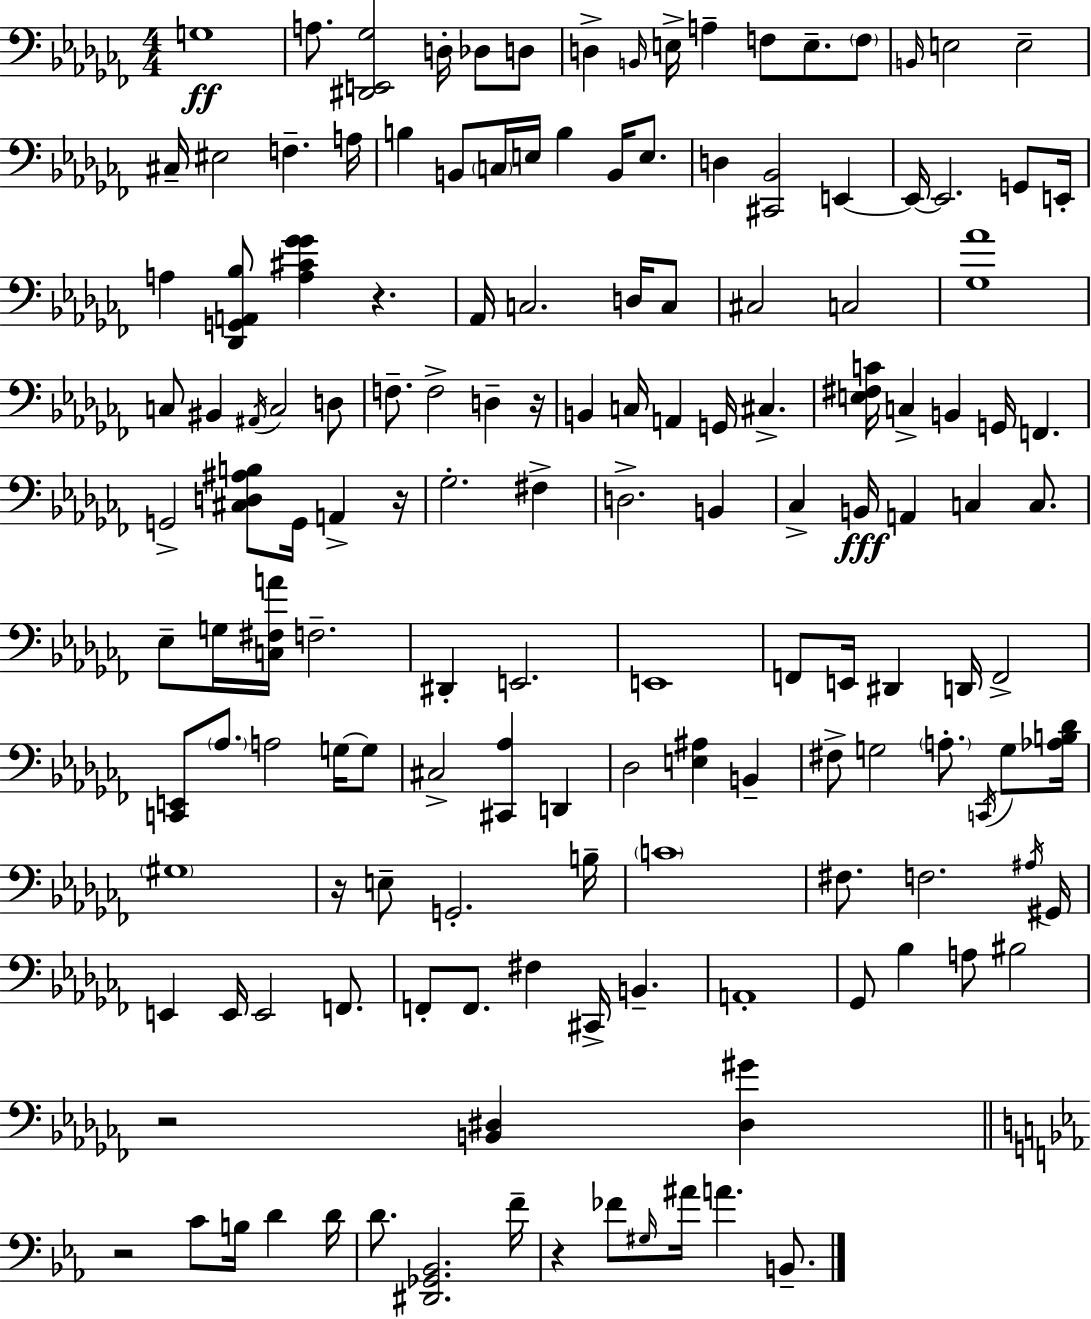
G3/w A3/e. [D#2,E2,Gb3]/h D3/s Db3/e D3/e D3/q {B2/s} E3/s A3/q F3/e E3/e. F3/e {B2/s} E3/h E3/h C#3/s E#3/h F3/q. A3/s B3/q B2/e C3/s E3/s B3/q B2/s E3/e. D3/q [C#2,Bb2]/h E2/q E2/s E2/h. G2/e E2/s A3/q [Db2,G2,A2,Bb3]/e [A3,C#4,Gb4,Gb4]/q R/q. Ab2/s C3/h. D3/s C3/e C#3/h C3/h [Gb3,Ab4]/w C3/e B#2/q {A#2/s} C3/h D3/e F3/e. F3/h D3/q R/s B2/q C3/s A2/q G2/s C#3/q. [E3,F#3,C4]/s C3/q B2/q G2/s F2/q. G2/h [C#3,D3,A#3,B3]/e G2/s A2/q R/s Gb3/h. F#3/q D3/h. B2/q Cb3/q B2/s A2/q C3/q C3/e. Eb3/e G3/s [C3,F#3,A4]/s F3/h. D#2/q E2/h. E2/w F2/e E2/s D#2/q D2/s F2/h [C2,E2]/e Ab3/e. A3/h G3/s G3/e C#3/h [C#2,Ab3]/q D2/q Db3/h [E3,A#3]/q B2/q F#3/e G3/h A3/e. {C2/s} G3/e [Ab3,B3,Db4]/s G#3/w R/s E3/e G2/h. B3/s C4/w F#3/e. F3/h. {A#3/s} G#2/s E2/q E2/s E2/h F2/e. F2/e F2/e. F#3/q C#2/s B2/q. A2/w Gb2/e Bb3/q A3/e B#3/h R/h [B2,D#3]/q [D#3,G#4]/q R/h C4/e B3/s D4/q D4/s D4/e. [D#2,Gb2,Bb2]/h. F4/s R/q Fb4/e {G#3/s} A#4/s A4/q. B2/e.